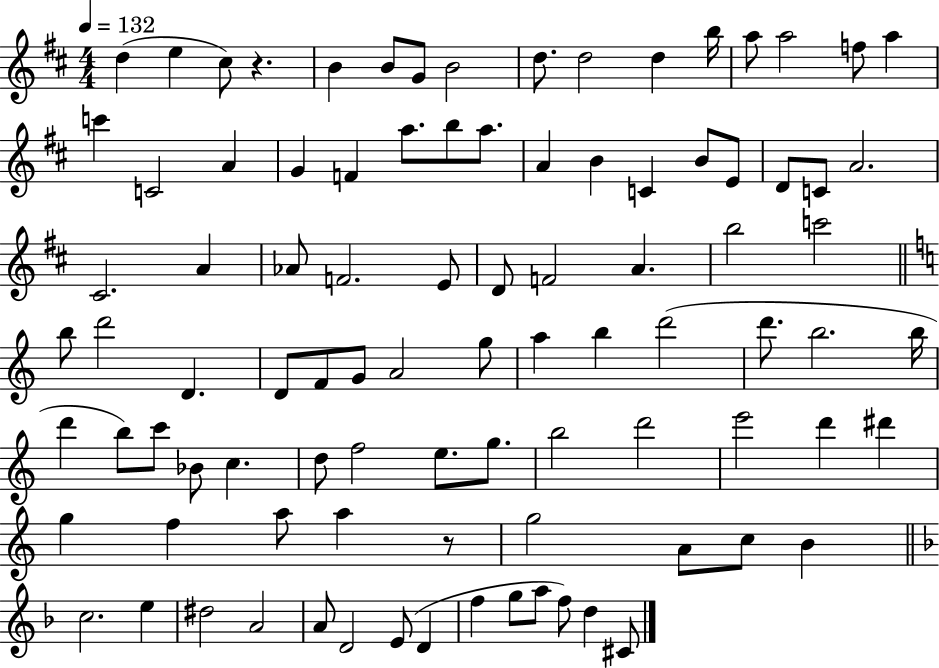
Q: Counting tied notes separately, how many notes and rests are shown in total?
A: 93